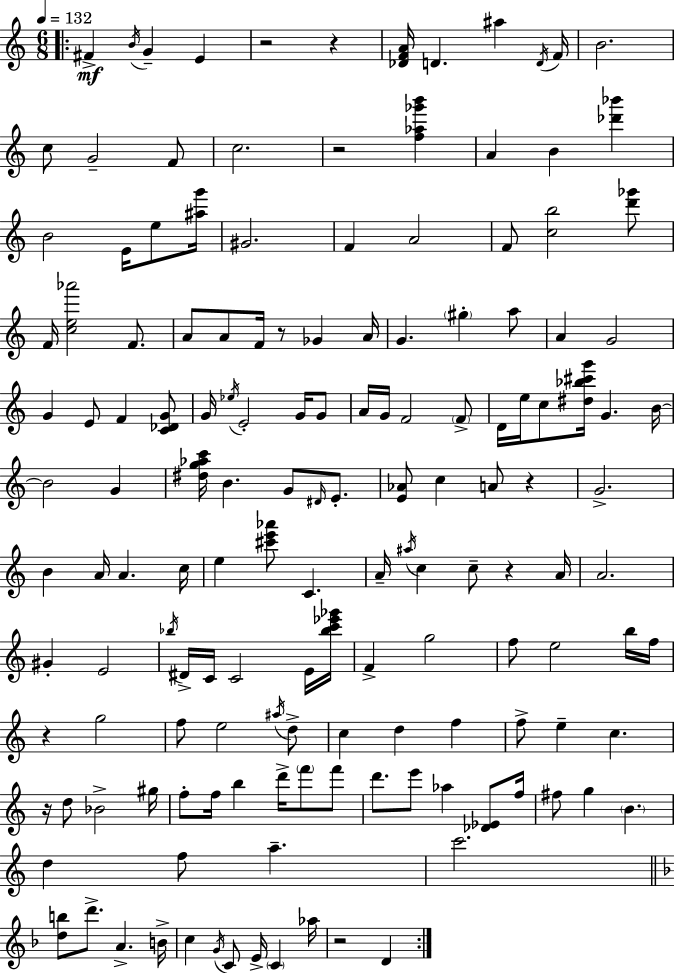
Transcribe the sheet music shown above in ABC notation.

X:1
T:
M:6/8
L:1/8
Q:1/4=132
K:Am
|: !mf!!accent!^F2 {/B/2} !tenuto!G2 E2 | z4 z2 | [_DFA]/2 =D3 ^a2 {/=D/2} F/2 | B6 |
c !tenuto!G4 F | c6 | z4 [f_a_g'b']2 | A2 B2 [_d'_b']2 |
B4 E/2 e [^ag']/2 | ^G6 | F2 A4 | F [cb]4 [d'_g'] |
F/2 [ce_a']4 F3/2 | A A F/2 z _G2 A/2 | G3 .^g2 a | A2 G4 |
G2 E F2 [C_DG] | G/2 {/_e/2} .=E4 G/2 G | A/2 G/2 F4 !accent!F | D/2 e/2 c [^d_b^c'g']/2 G3 =B/2- |
B4 G2 | [^dg_ac']/2 B3 G {^D/2} .E3/2 | [E_A] c2 =A z2 | !accent!G6 |
B2 A/2 A3 c/2 | e2 [^c'e'_a'] =C3 | !tenuto!A/2 {/^a/2} c2 !tenuto!c z2 =A/2 | A6 |
.^G2 E4 | {/_b/2} !accent!^D/2 C/2 C4 E/2 [_bc'_e'_g']/2 | !accent!F2 g4 | f e4 b/2 f/2 |
z2 g4 | f e4 {/^a/2} !accent!d | c2 d2 f2 | !accent!f !tenuto!e2 c3 |
z/2 d !accent!_B4 ^g/2 | .f f/2 b2 !accent!d'/2 f' f' | d'3/2 e' _a2 [_D_E] f/2 | ^f g2 B3 |
d2 f !tenuto!a3 | c'6 ||
K:Dm
[d=b] !accent!d'3/2 !accent!A3 !accent!=B/2 | c2 {/G/2} C !accent!E/2 C2 _a/2 | z4 D2 :|